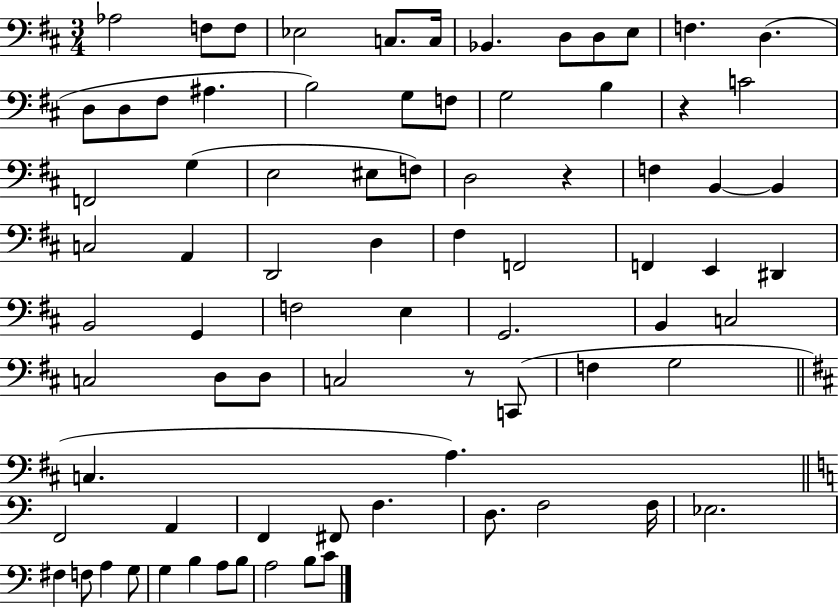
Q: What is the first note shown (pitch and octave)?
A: Ab3